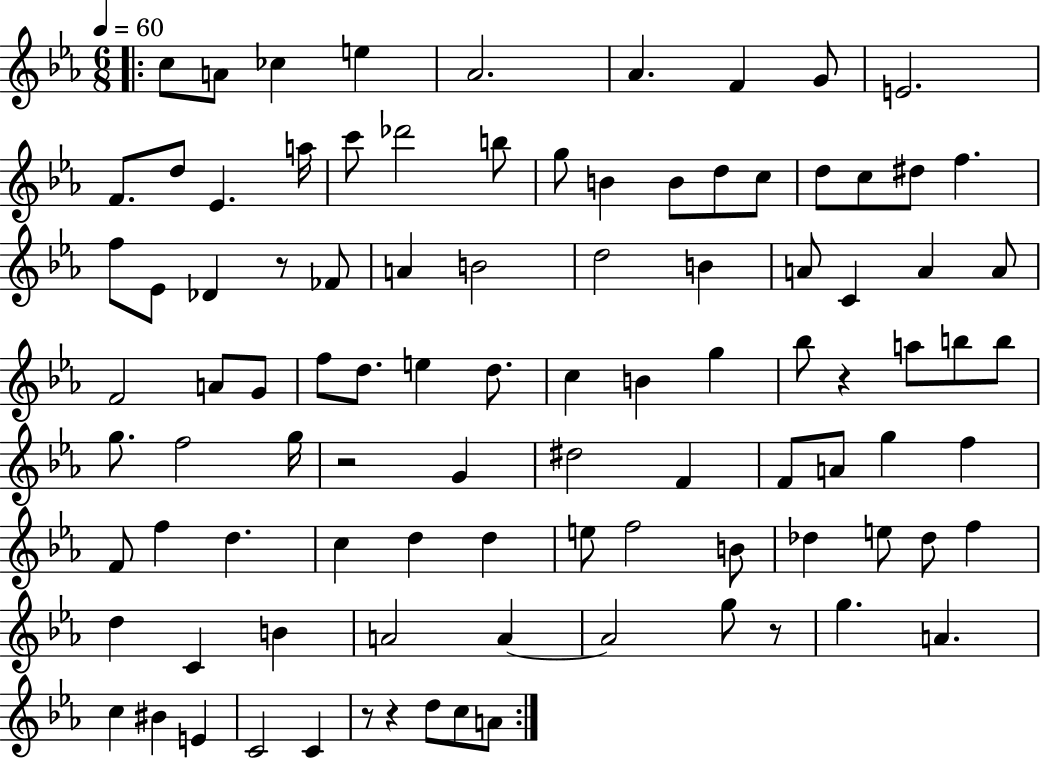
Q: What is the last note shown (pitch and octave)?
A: A4